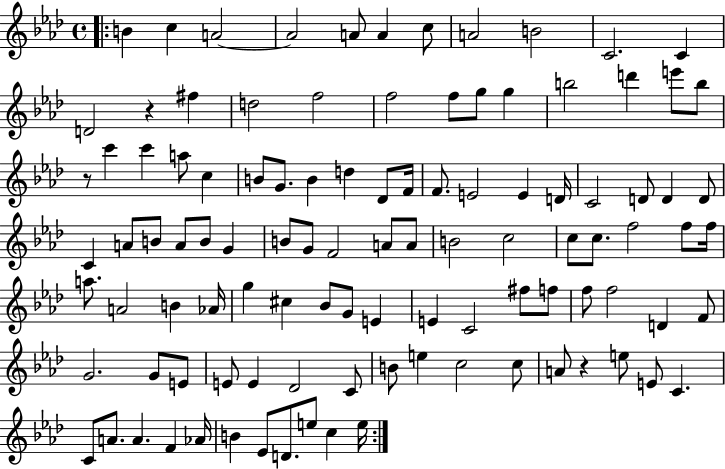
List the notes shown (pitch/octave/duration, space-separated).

B4/q C5/q A4/h A4/h A4/e A4/q C5/e A4/h B4/h C4/h. C4/q D4/h R/q F#5/q D5/h F5/h F5/h F5/e G5/e G5/q B5/h D6/q E6/e B5/e R/e C6/q C6/q A5/e C5/q B4/e G4/e. B4/q D5/q Db4/e F4/s F4/e. E4/h E4/q D4/s C4/h D4/e D4/q D4/e C4/q A4/e B4/e A4/e B4/e G4/q B4/e G4/e F4/h A4/e A4/e B4/h C5/h C5/e C5/e. F5/h F5/e F5/s A5/e. A4/h B4/q Ab4/s G5/q C#5/q Bb4/e G4/e E4/q E4/q C4/h F#5/e F5/e F5/e F5/h D4/q F4/e G4/h. G4/e E4/e E4/e E4/q Db4/h C4/e B4/e E5/q C5/h C5/e A4/e R/q E5/e E4/e C4/q. C4/e A4/e. A4/q. F4/q Ab4/s B4/q Eb4/e D4/e. E5/e C5/q E5/s